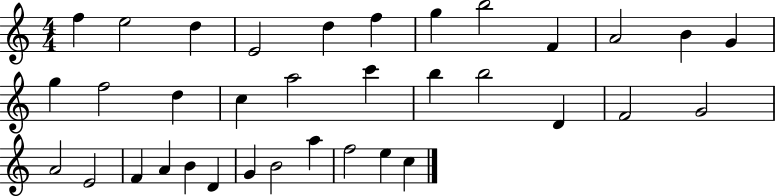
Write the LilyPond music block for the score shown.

{
  \clef treble
  \numericTimeSignature
  \time 4/4
  \key c \major
  f''4 e''2 d''4 | e'2 d''4 f''4 | g''4 b''2 f'4 | a'2 b'4 g'4 | \break g''4 f''2 d''4 | c''4 a''2 c'''4 | b''4 b''2 d'4 | f'2 g'2 | \break a'2 e'2 | f'4 a'4 b'4 d'4 | g'4 b'2 a''4 | f''2 e''4 c''4 | \break \bar "|."
}